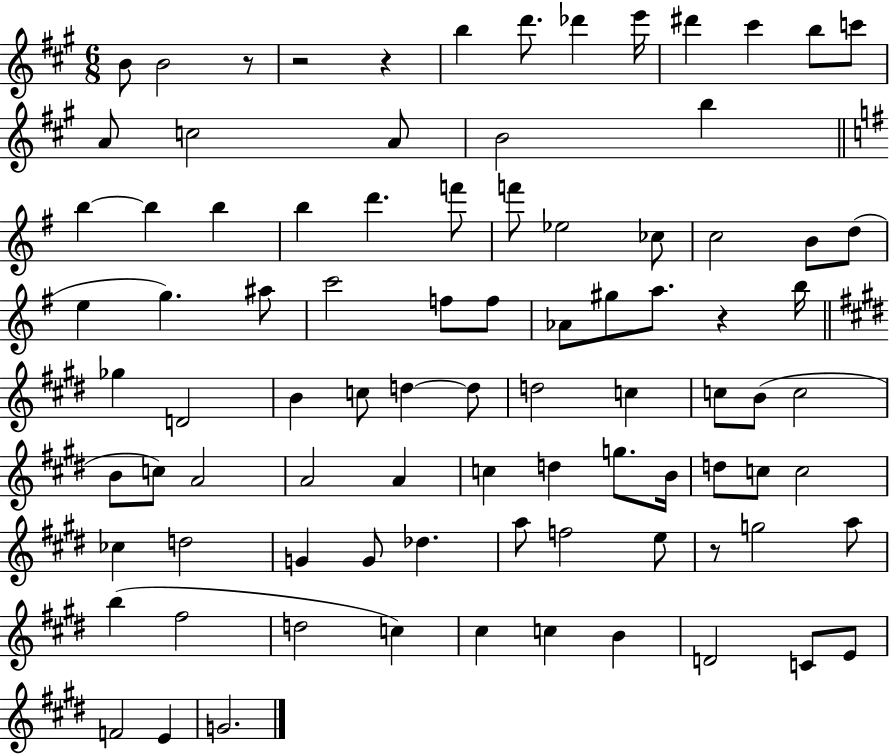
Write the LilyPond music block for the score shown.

{
  \clef treble
  \numericTimeSignature
  \time 6/8
  \key a \major
  b'8 b'2 r8 | r2 r4 | b''4 d'''8. des'''4 e'''16 | dis'''4 cis'''4 b''8 c'''8 | \break a'8 c''2 a'8 | b'2 b''4 | \bar "||" \break \key g \major b''4~ b''4 b''4 | b''4 d'''4. f'''8 | f'''8 ees''2 ces''8 | c''2 b'8 d''8( | \break e''4 g''4.) ais''8 | c'''2 f''8 f''8 | aes'8 gis''8 a''8. r4 b''16 | \bar "||" \break \key e \major ges''4 d'2 | b'4 c''8 d''4~ d''8 | d''2 c''4 | c''8 b'8( c''2 | \break b'8 c''8) a'2 | a'2 a'4 | c''4 d''4 g''8. b'16 | d''8 c''8 c''2 | \break ces''4 d''2 | g'4 g'8 des''4. | a''8 f''2 e''8 | r8 g''2 a''8 | \break b''4( fis''2 | d''2 c''4) | cis''4 c''4 b'4 | d'2 c'8 e'8 | \break f'2 e'4 | g'2. | \bar "|."
}